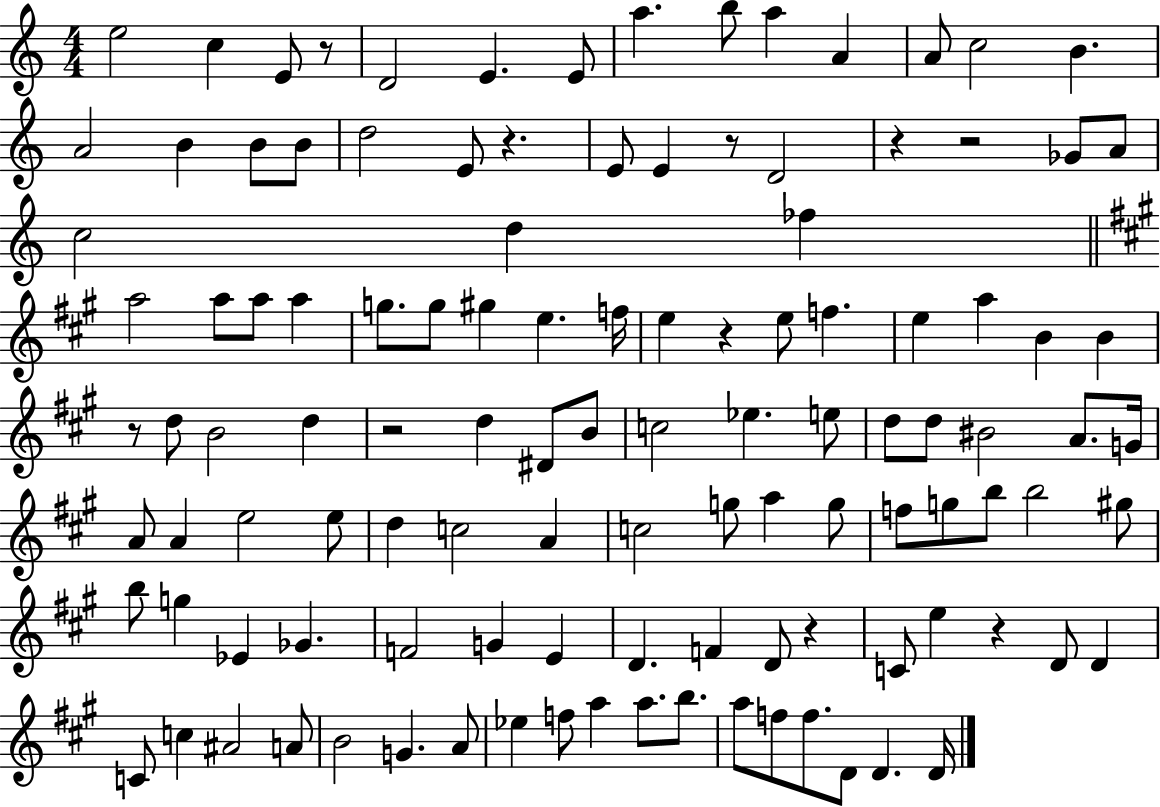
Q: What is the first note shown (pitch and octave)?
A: E5